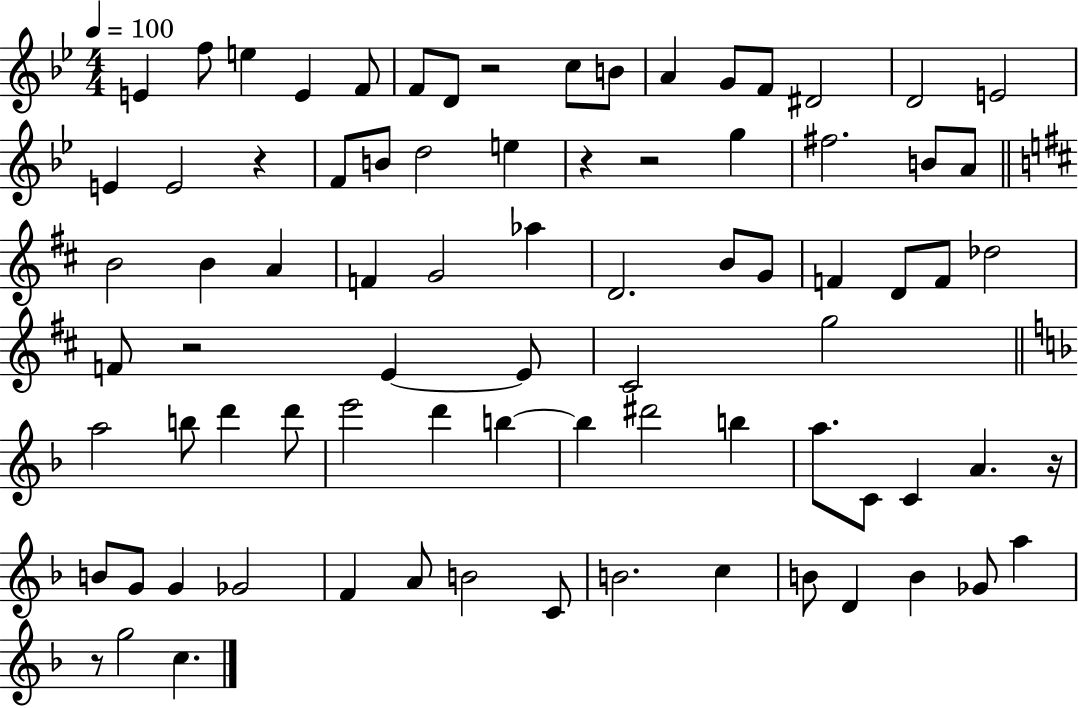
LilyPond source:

{
  \clef treble
  \numericTimeSignature
  \time 4/4
  \key bes \major
  \tempo 4 = 100
  e'4 f''8 e''4 e'4 f'8 | f'8 d'8 r2 c''8 b'8 | a'4 g'8 f'8 dis'2 | d'2 e'2 | \break e'4 e'2 r4 | f'8 b'8 d''2 e''4 | r4 r2 g''4 | fis''2. b'8 a'8 | \break \bar "||" \break \key d \major b'2 b'4 a'4 | f'4 g'2 aes''4 | d'2. b'8 g'8 | f'4 d'8 f'8 des''2 | \break f'8 r2 e'4~ e'8 | cis'2 g''2 | \bar "||" \break \key f \major a''2 b''8 d'''4 d'''8 | e'''2 d'''4 b''4~ | b''4 dis'''2 b''4 | a''8. c'8 c'4 a'4. r16 | \break b'8 g'8 g'4 ges'2 | f'4 a'8 b'2 c'8 | b'2. c''4 | b'8 d'4 b'4 ges'8 a''4 | \break r8 g''2 c''4. | \bar "|."
}